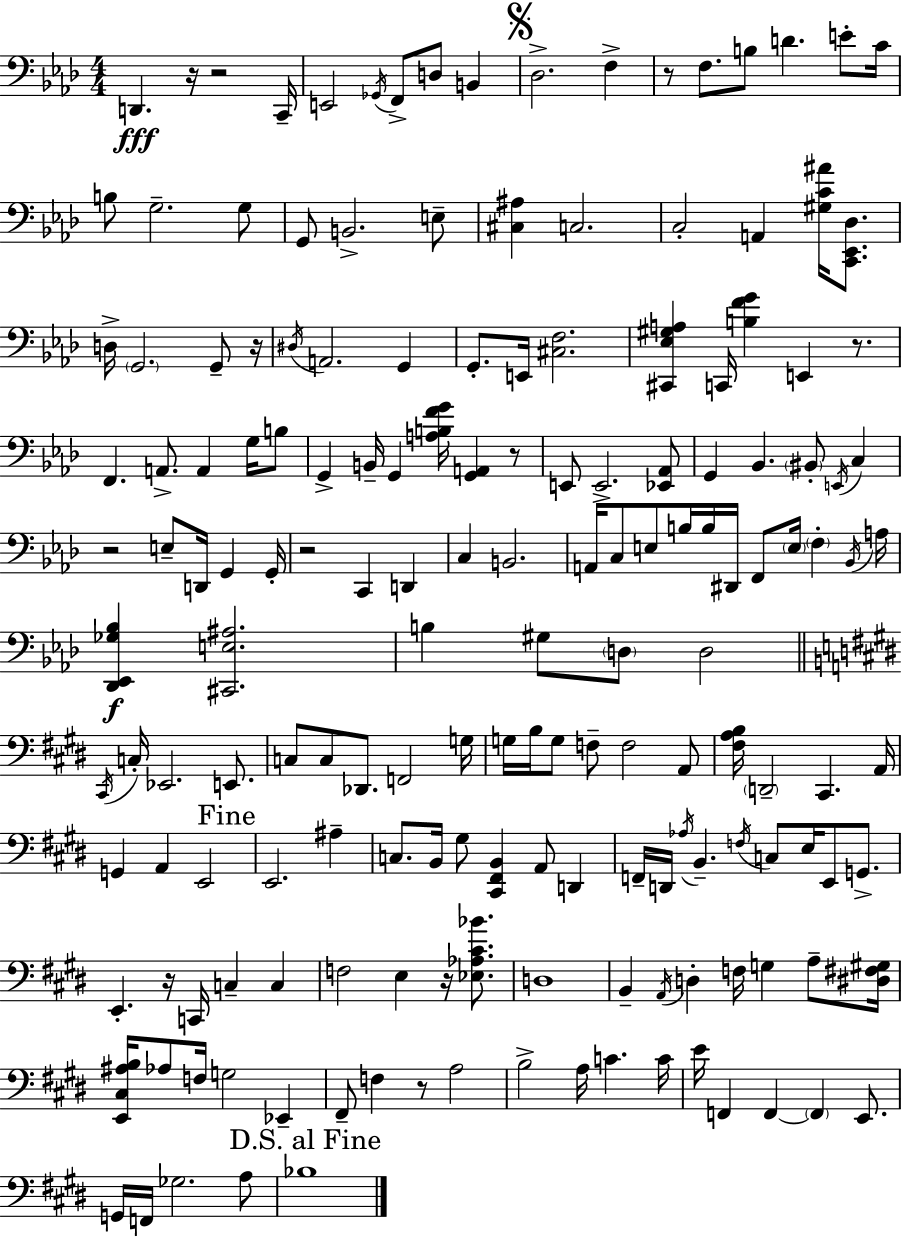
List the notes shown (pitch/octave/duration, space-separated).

D2/q. R/s R/h C2/s E2/h {Gb2/s} F2/e D3/e B2/q Db3/h. F3/q R/e F3/e. B3/e D4/q. E4/e C4/s B3/e G3/h. G3/e G2/e B2/h. E3/e [C#3,A#3]/q C3/h. C3/h A2/q [G#3,C4,A#4]/s [C2,Eb2,Db3]/e. D3/s G2/h. G2/e R/s {D#3/s} A2/h. G2/q G2/e. E2/s [C#3,F3]/h. [C#2,Eb3,G#3,A3]/q C2/s [B3,F4,G4]/q E2/q R/e. F2/q. A2/e. A2/q G3/s B3/e G2/q B2/s G2/q [A3,B3,F4,G4]/s [G2,A2]/q R/e E2/e E2/h. [Eb2,Ab2]/e G2/q Bb2/q. B#2/e {E2/s} C3/q R/h E3/e D2/s G2/q G2/s R/h C2/q D2/q C3/q B2/h. A2/s C3/e E3/e B3/s B3/s D#2/s F2/e E3/s F3/q {Bb2/s} A3/s [Db2,Eb2,Gb3,Bb3]/q [C#2,E3,A#3]/h. B3/q G#3/e D3/e D3/h {C#2/s} C3/s Eb2/h. E2/e. C3/e C3/e Db2/e. F2/h G3/s G3/s B3/s G3/e F3/e F3/h A2/e [F#3,A3,B3]/s D2/h C#2/q. A2/s G2/q A2/q E2/h E2/h. A#3/q C3/e. B2/s G#3/e [C#2,F#2,B2]/q A2/e D2/q F2/s D2/s {Ab3/s} B2/q. {F3/s} C3/e E3/s E2/e G2/e. E2/q. R/s C2/s C3/q C3/q F3/h E3/q R/s [Eb3,Ab3,C#4,Bb4]/e. D3/w B2/q {A2/s} D3/q F3/s G3/q A3/e [D#3,F#3,G#3]/s [E2,C#3,A#3,B3]/s Ab3/e F3/s G3/h Eb2/q F#2/e F3/q R/e A3/h B3/h A3/s C4/q. C4/s E4/s F2/q F2/q F2/q E2/e. G2/s F2/s Gb3/h. A3/e Bb3/w